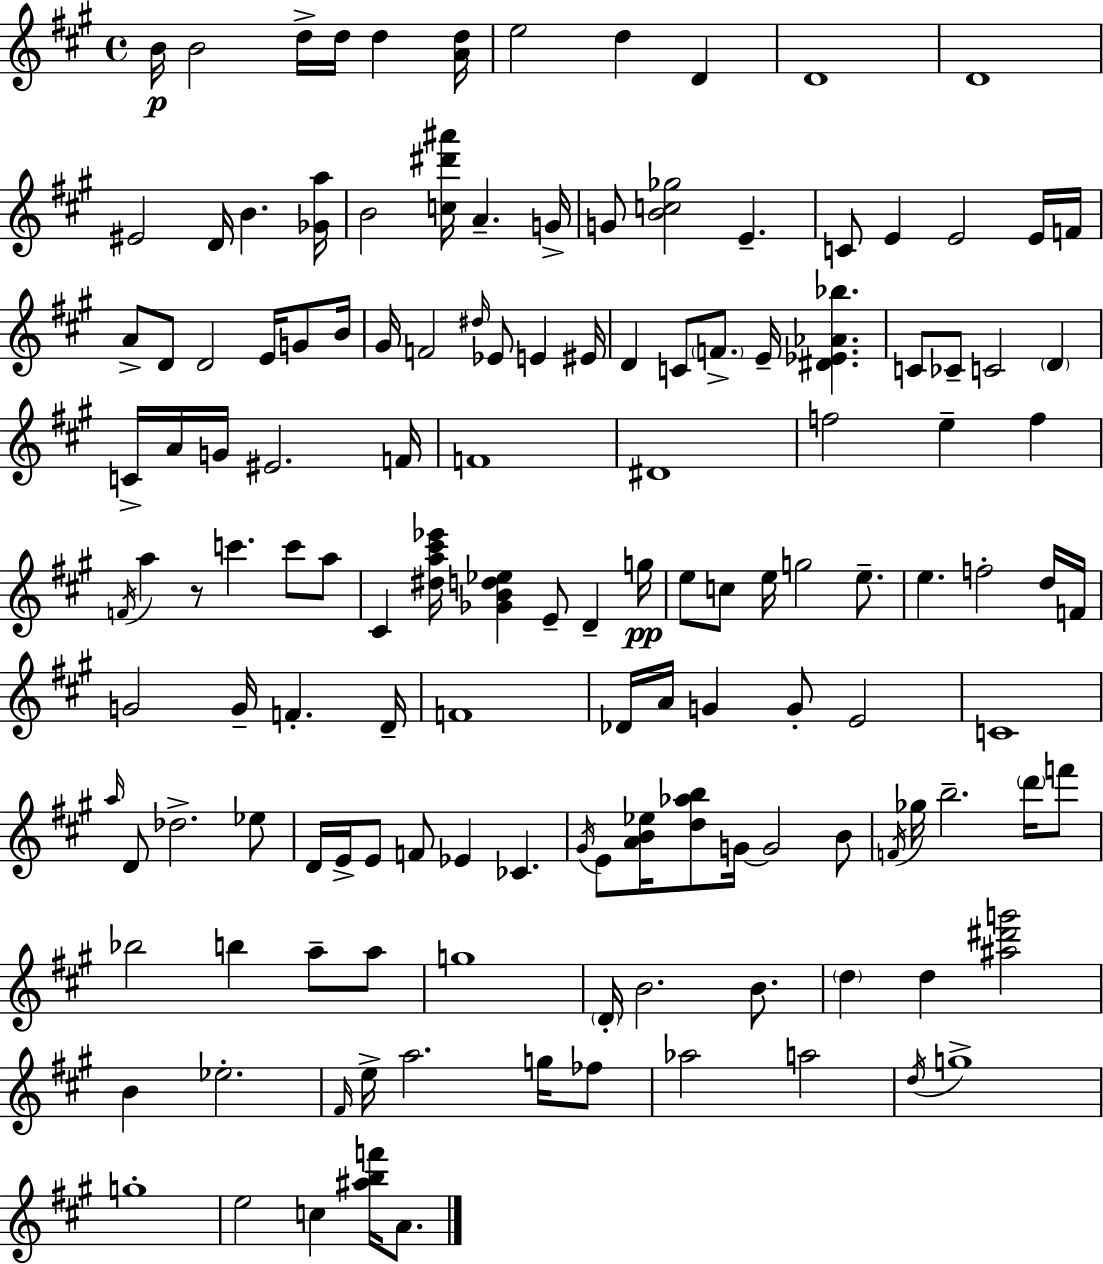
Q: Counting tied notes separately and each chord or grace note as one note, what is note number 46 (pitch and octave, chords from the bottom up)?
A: Cb4